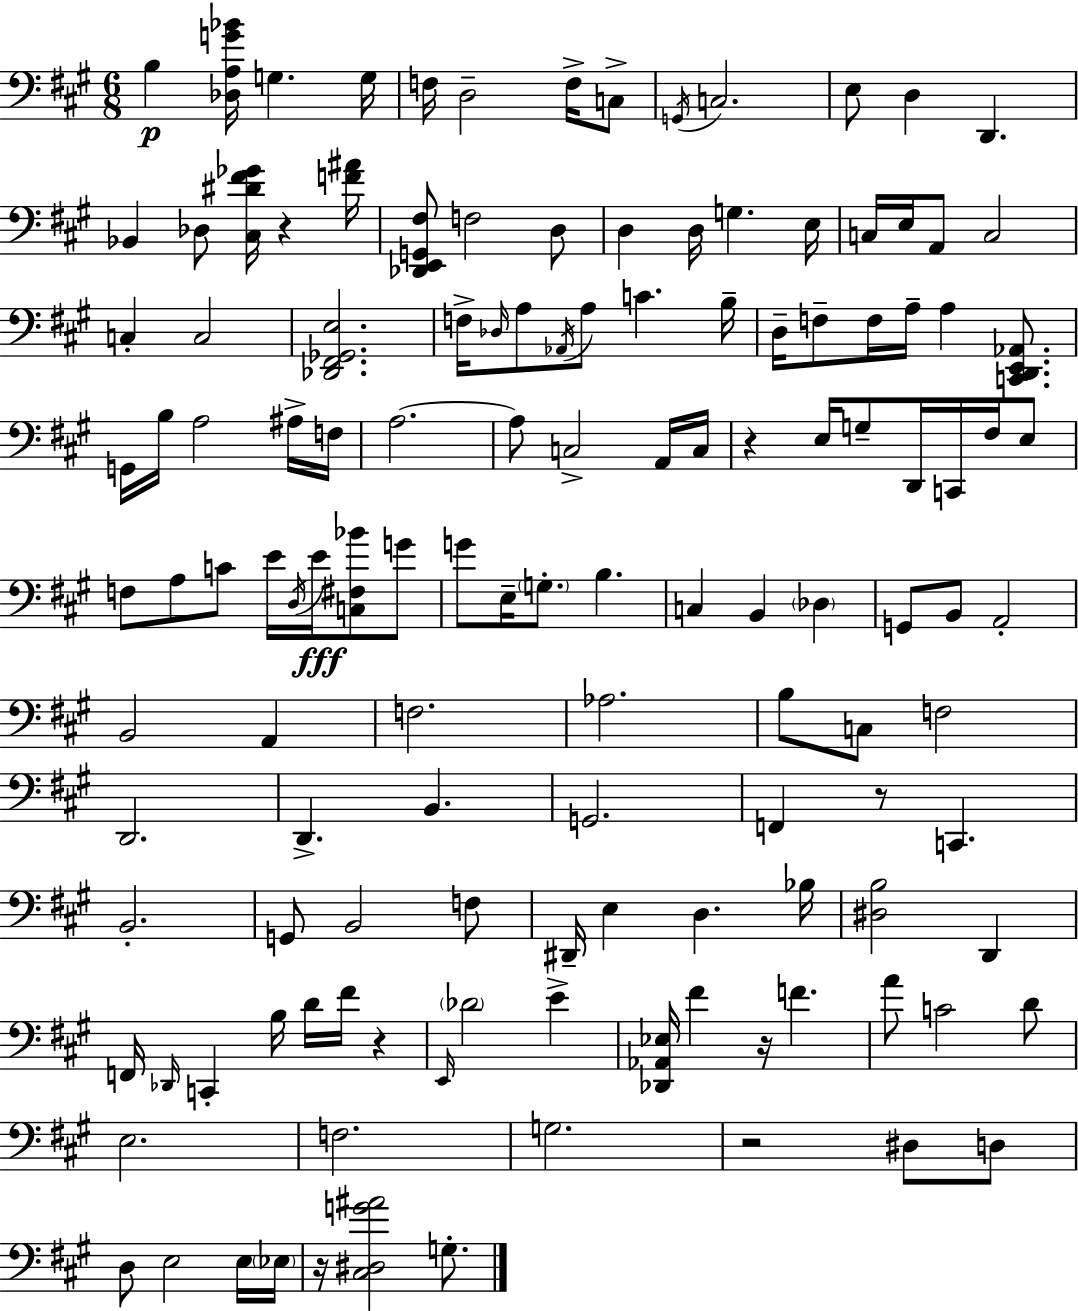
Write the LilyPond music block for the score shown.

{
  \clef bass
  \numericTimeSignature
  \time 6/8
  \key a \major
  b4\p <des a g' bes'>16 g4. g16 | f16 d2-- f16-> c8-> | \acciaccatura { g,16 } c2. | e8 d4 d,4. | \break bes,4 des8 <cis dis' fis' ges'>16 r4 <f' ais'>16 | <des, e, g, fis>8 f2 d8 | d4 d16 g4. e16 | c16 e16 a,8 c2 | \break c4-. c2 | <des, fis, ges, e>2. | f16-> \grace { des16 } a8 \acciaccatura { aes,16 } a8 c'4. b16-- | d16-- f8-- f16 a16-- a4 <c, d, e, aes,>8. | \break g,16 b16 a2 ais16-> f16 | a2.~ | a8 c2-> a,16 c16 | r4 e16 g8-- d,16 c,16 fis16 e8 | \break f8 a8 c'8 e'16 \acciaccatura { d16 } e'16\fff <c fis bes'>8 g'8 | g'8 e16-- \parenthesize g8.-. b4. | c4 b,4 \parenthesize des4 | g,8 b,8 a,2-. | \break b,2 a,4 | f2. | aes2. | b8 c8 f2 | \break d,2. | d,4.-> b,4. | g,2. | f,4 r8 c,4. | \break b,2.-. | g,8 b,2 f8 | dis,16-- e4 d4. bes16 | <dis b>2 d,4 | \break f,16 \grace { des,16 } c,4-. b16 d'16 fis'16 r4 | \grace { e,16 } \parenthesize des'2 e'4-> | <des, aes, ees>16 fis'4 r16 f'4. | a'8 c'2 d'8 | \break e2. | f2. | g2. | r2 dis8 d8 | \break d8 e2 e16 \parenthesize ees16 | r16 <cis dis g' ais'>2 g8.-. | \bar "|."
}